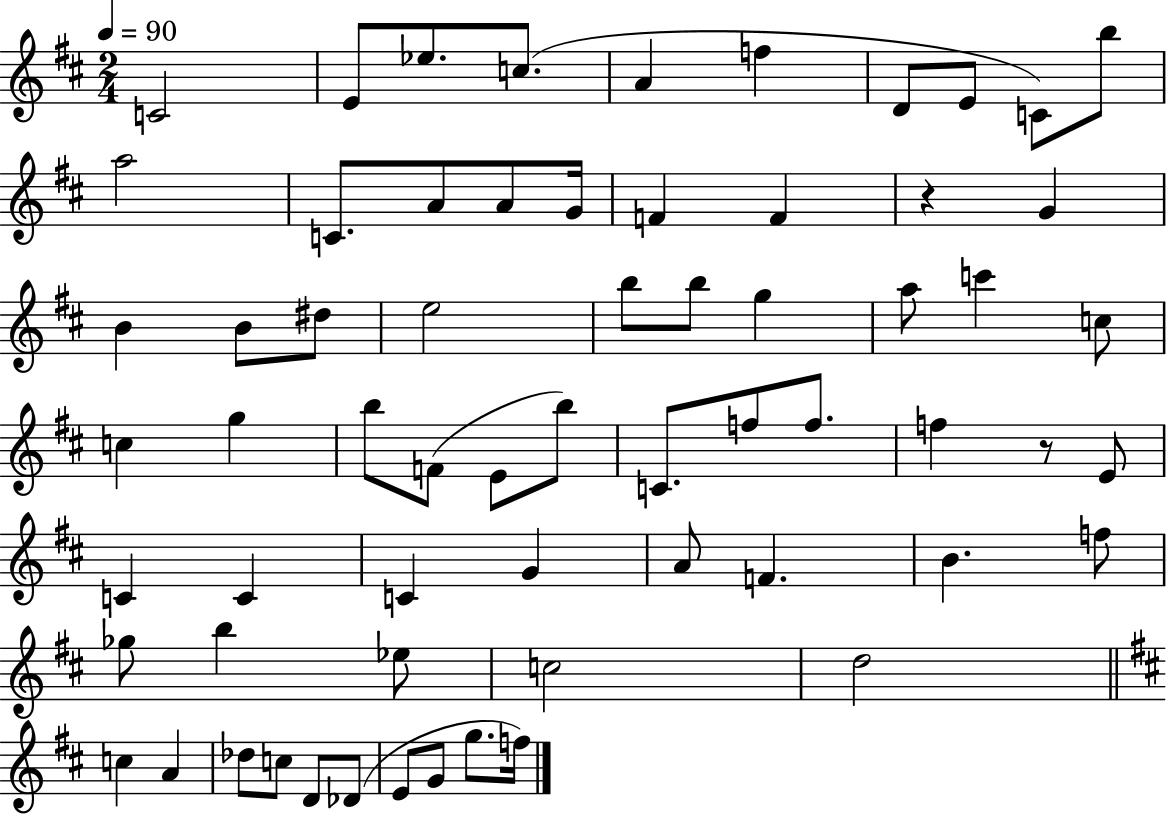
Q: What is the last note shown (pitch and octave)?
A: F5